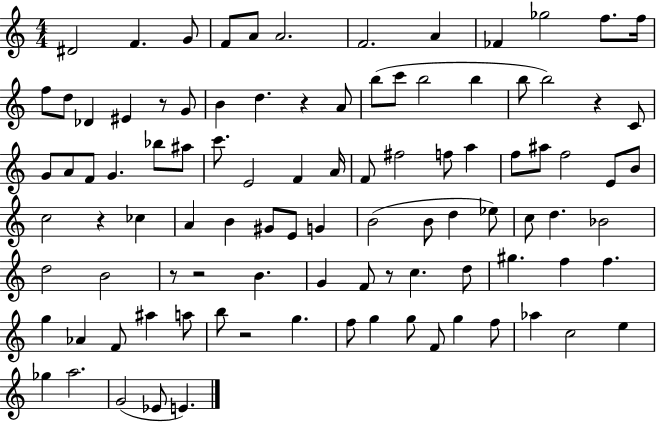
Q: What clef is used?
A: treble